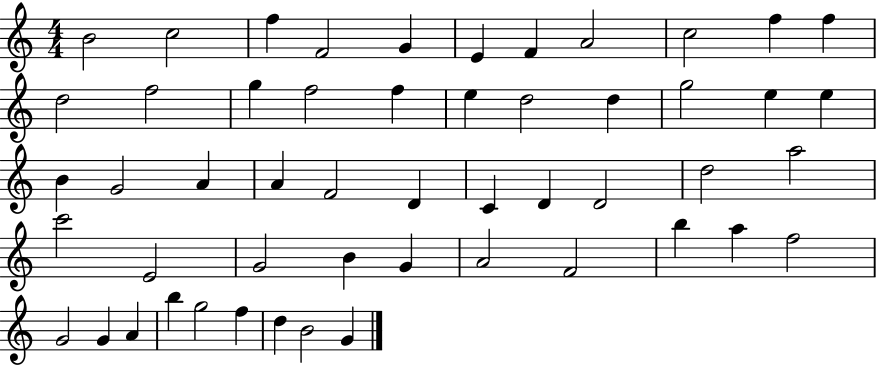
{
  \clef treble
  \numericTimeSignature
  \time 4/4
  \key c \major
  b'2 c''2 | f''4 f'2 g'4 | e'4 f'4 a'2 | c''2 f''4 f''4 | \break d''2 f''2 | g''4 f''2 f''4 | e''4 d''2 d''4 | g''2 e''4 e''4 | \break b'4 g'2 a'4 | a'4 f'2 d'4 | c'4 d'4 d'2 | d''2 a''2 | \break c'''2 e'2 | g'2 b'4 g'4 | a'2 f'2 | b''4 a''4 f''2 | \break g'2 g'4 a'4 | b''4 g''2 f''4 | d''4 b'2 g'4 | \bar "|."
}